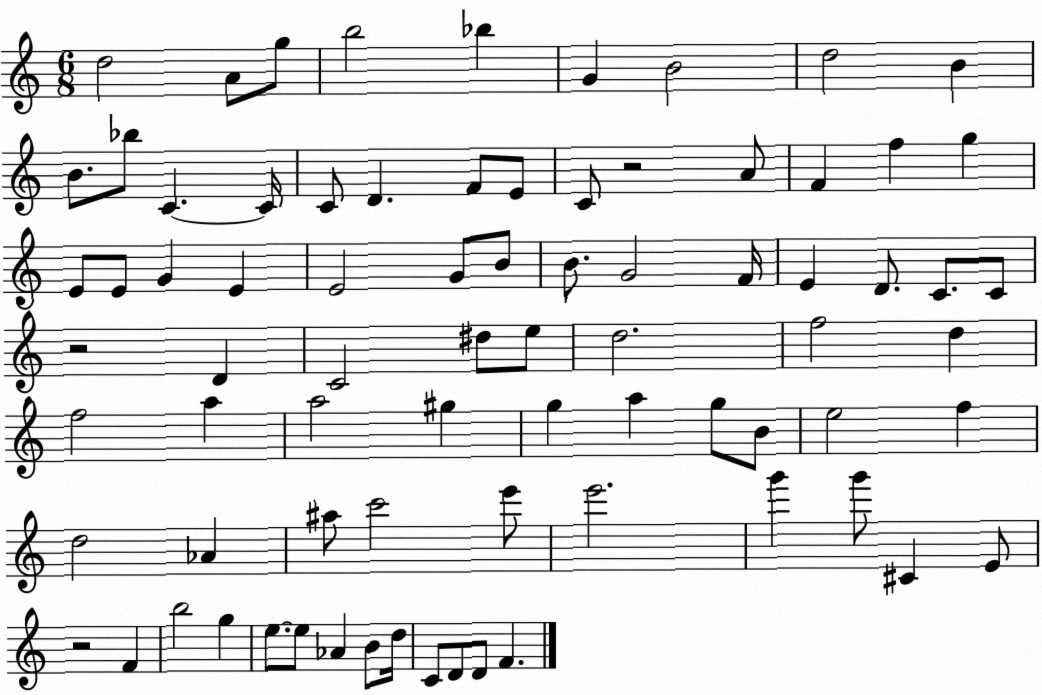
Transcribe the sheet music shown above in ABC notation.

X:1
T:
M:6/8
L:1/8
K:C
d4 A g | b4 _b2 | G2 B4 | d4 B2 |
B3/2 _b C3- C/2 | C D3 F E | C z4 A | F2 f2 g2 |
E E G2 E2 | E4 G B | B3/2 G4 F/2 | E2 D3/2 C3/2 C |
z4 D2 | C4 ^d e | d6 | f4 d2 |
f4 a2 | a4 ^g2 | g2 a2 g B | e4 f2 |
d4 _A2 | ^a c'4 e' | e'6 | g'2 g' ^C2 E |
z4 F2 | b4 g2 | e3/2- e _A2 B d/2 | C D D F3 |]